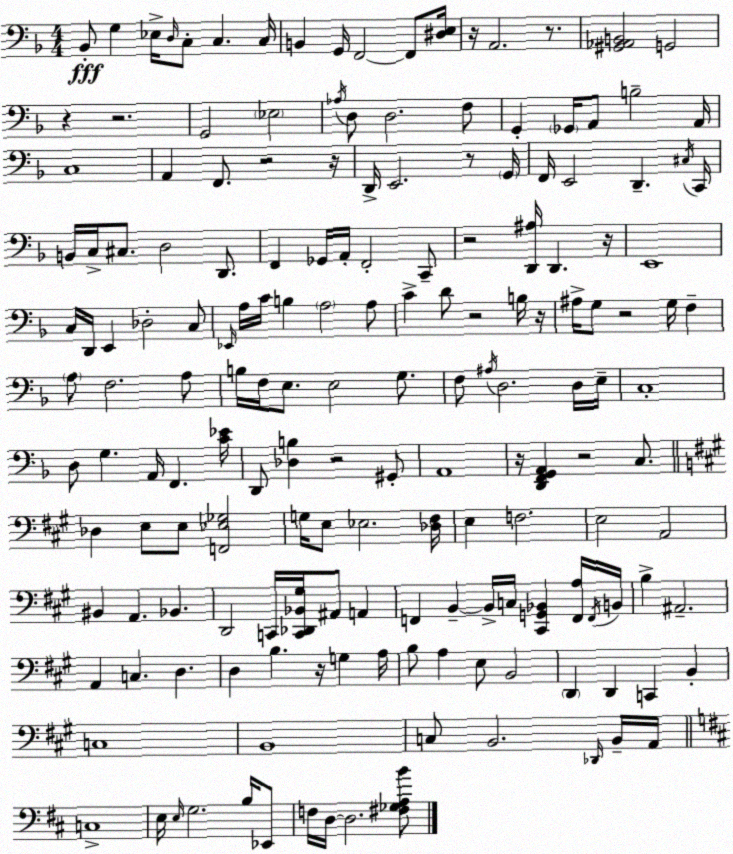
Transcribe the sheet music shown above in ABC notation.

X:1
T:
M:4/4
L:1/8
K:Dm clef=bass
!fff!.B,, G,2 !accent!_E,/2 {D,/2} .C, C,3 C,/2 | =B,,2 G,,/2 F,,4- F,, [^D,E,]/2 | z/2 A,,6 z3/2 | [^G,,_A,,=B,,]4 =G,,4 |
z2 z6 | G,,4 _E,4 | {/_A,/2} D, D,6 F, | .G,,2 _G,,/2 A,, !tenuto!=B,4 A,,/2 |
C,8 | A,,2 F,,3/2 z4 z/2 | !accent!D,,/2 E,,6 z G,,/2 | F,,/2 E,,4 !tenuto!D,,3 {/^C,/2} =C,,/2 |
=B,,/2 !accent!C,/2 ^C,3/2 D,4 D,,3/2 | F,,2 _G,,/2 .A,,/2 .F,,4 !tenuto!C,, | z4 [D,,^A,]/2 D,,3 z/2 | E,,8 |
C,/2 D,,/2 E,,2 ._D,4 C, | {_E,,/2} A,/2 C/2 =B,2 A,4 A, | !accent!C2 D z4 =B,/2 z/2 | !accent!^A,/2 G, z4 G,/2 !tenuto!F,2 |
A, F,6 A, | =B,/2 F,/2 E,3/2 E,4 G,3/2 | F, {/^A,/2} D,6 D,/2 !tenuto!E,/2 | .C,8 |
D, G,3 A,,/2 F,,3 [C_E]/2 | D,, [_D,=B,]2 z4 .^G,, | A,,8 | z/2 [D,,F,,G,,A,,]2 z4 C,3/2 ||
K:A clef=bass
_D,2 E, E, [=F,,_E,_G,]4 | =G,/2 E, _E,6 [_D,F,]/2 | E,2 =F,6 | E,4 A,,4 |
^B,,2 A,,3 _B,,3 | D,,4 =C,,/2 [=C,,_D,,_B,,G,]/2 ^A,, =A,,2 | =F,,2 !tenuto!B,,2- !accent!B,,/2 =C,/2 [^C,,=G,,_B,,]2 [=F,,A,]/2 {/=F,,/2} =B,,/2 | !accent!B,2 !tenuto!^A,,6 |
A,,2 =C,3 D,3 | D,2 B,3 z/2 =G,2 A,/2 | B, A,2 E, B,,4 | D,,2 D,,2 =C,,2 .B,,2 |
=C,8 | B,,8 | =C, B,,6 {_D,,/2} !tenuto!B,,/2 A,,/2 ||
K:D clef=bass
!accent!=C,8 | E,/2 {E,/2} G,6 B,/2 _E,, | =F,/2 D,/2- D,6 [^F,_G,A,B] |]